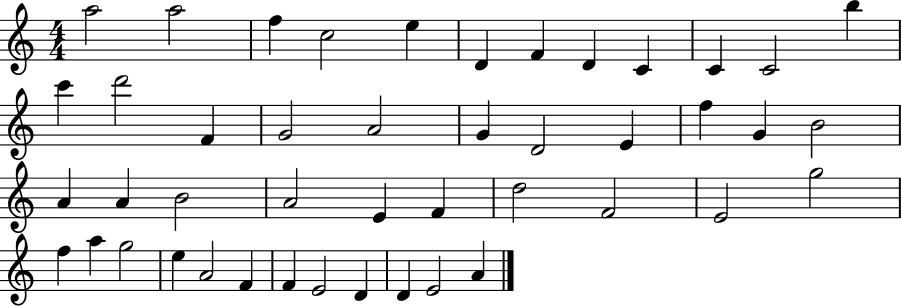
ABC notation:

X:1
T:
M:4/4
L:1/8
K:C
a4 a4 | f2 c4 e2 | D2 F2 D2 C2 | C2 C4 b2 |
c'2 d'4 F2 | G4 A4 | G2 D4 E2 | f2 G2 B4 |
A2 A2 B4 | A4 E2 F2 | d4 F4 | E4 g4 |
f2 a2 g4 | e2 A4 F2 | F2 E4 D2 | D2 E4 A2 |]